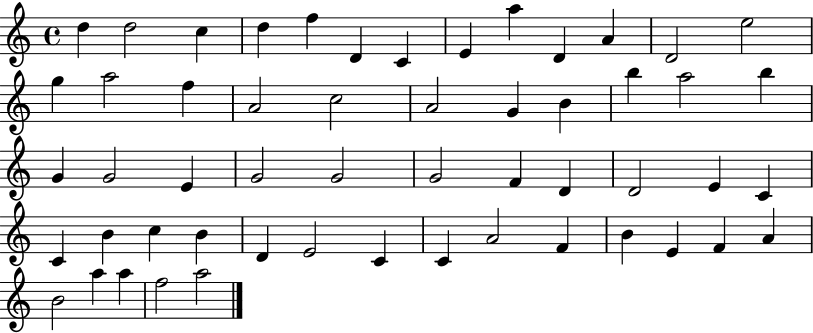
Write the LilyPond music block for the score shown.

{
  \clef treble
  \time 4/4
  \defaultTimeSignature
  \key c \major
  d''4 d''2 c''4 | d''4 f''4 d'4 c'4 | e'4 a''4 d'4 a'4 | d'2 e''2 | \break g''4 a''2 f''4 | a'2 c''2 | a'2 g'4 b'4 | b''4 a''2 b''4 | \break g'4 g'2 e'4 | g'2 g'2 | g'2 f'4 d'4 | d'2 e'4 c'4 | \break c'4 b'4 c''4 b'4 | d'4 e'2 c'4 | c'4 a'2 f'4 | b'4 e'4 f'4 a'4 | \break b'2 a''4 a''4 | f''2 a''2 | \bar "|."
}